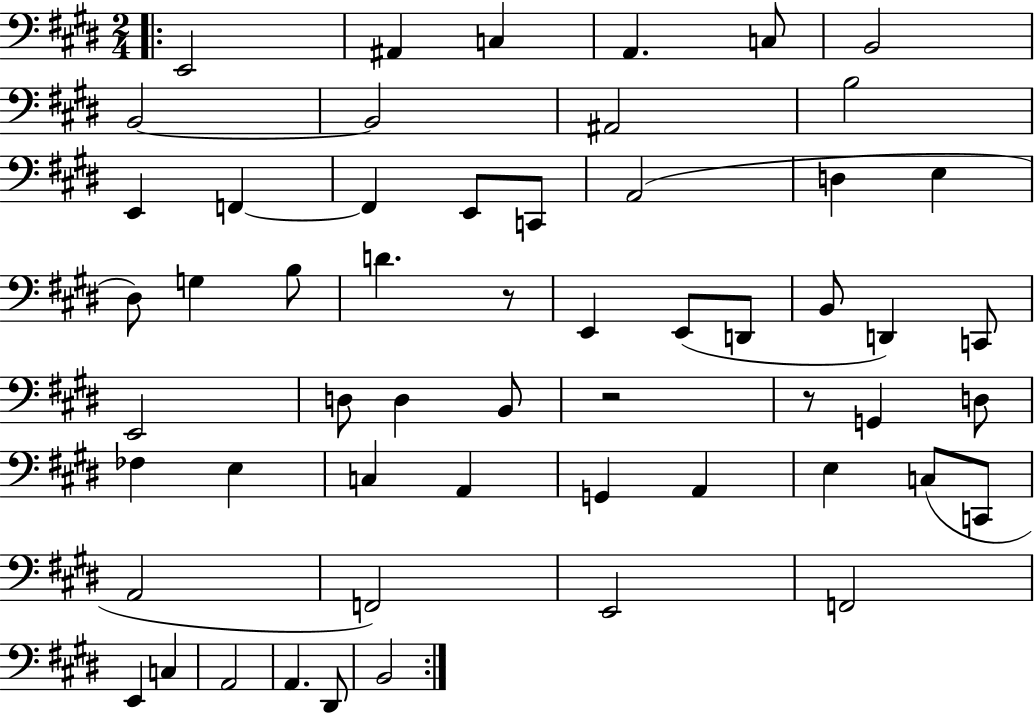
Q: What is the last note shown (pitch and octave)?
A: B2